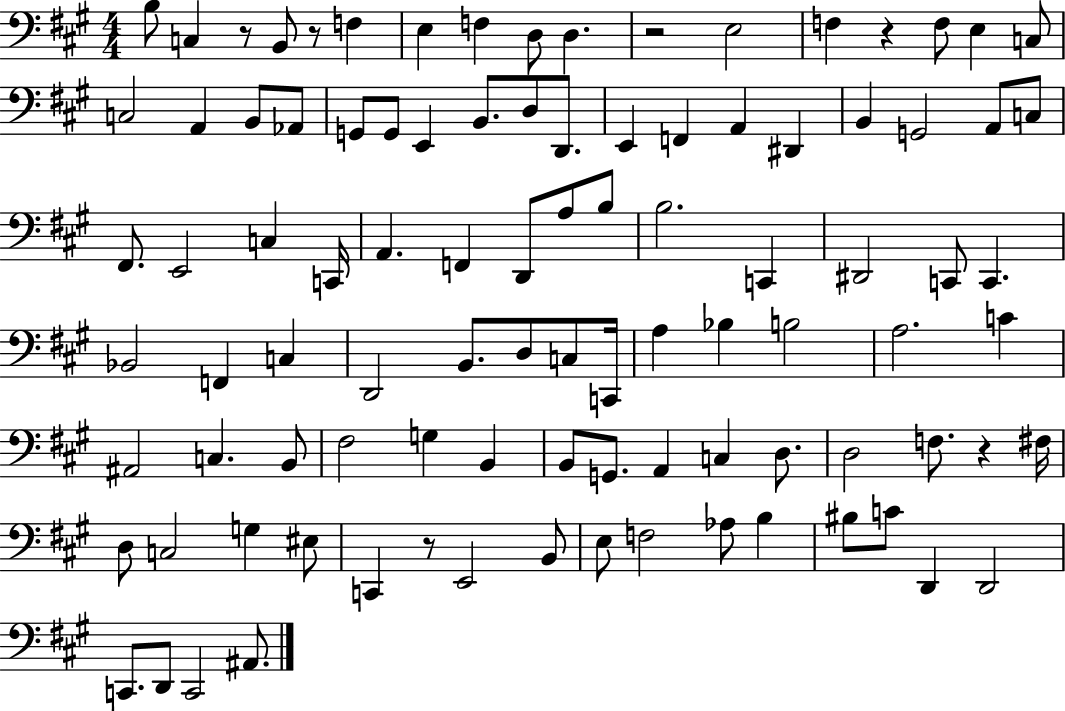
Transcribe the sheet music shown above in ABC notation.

X:1
T:
M:4/4
L:1/8
K:A clef=bass
B, =C,2 z B,, z =F,2 | E,2 =F,2 D, D,3 | z4 E,4 | =F,2 z2 =F, E,2 =C, |
=C,4 A,,2 B,, _A,, | =G,, =G,, E,,2 B,,3/2 D, D,,3/2 | E,,2 =F,,2 A,,2 ^D,,2 | B,,2 =G,,4 A,, =C, |
F,,3/2 E,,4 =C,2 =C,,/2 | A,,3 =F,,2 D,, A, B, | B,6 =C,,2 | ^D,,4 =C,, =C,,3 |
_B,,4 =F,,2 =C,2 | D,,4 B,,3/2 D, =C, =C,,/2 | A,2 _B,2 =B,4 | A,6 =C2 |
^A,,4 =C,3 B,, | F,4 =G,2 B,,2 | B,, =G,,3/2 A,,2 =C,2 D,3/2 | D,4 =F,3/2 z2 ^F,/2 |
D, =C,4 =G,2 ^E, | =C,,2 z E,,4 B,, | E, =F,4 _A, B,2 | ^B, =C D,,2 D,,4 |
=C,,3/2 D,, =C,,4 ^A,,3/2 |]